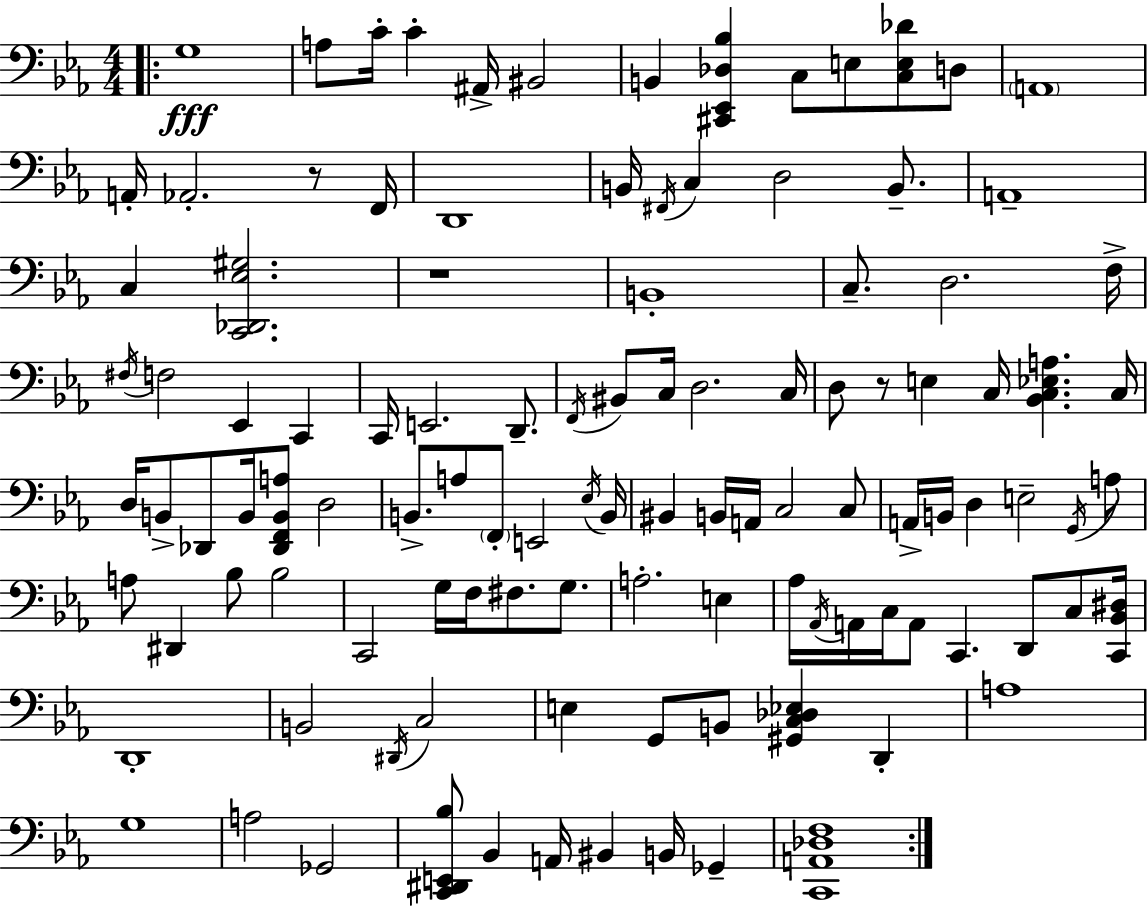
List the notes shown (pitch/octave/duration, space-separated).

G3/w A3/e C4/s C4/q A#2/s B#2/h B2/q [C#2,Eb2,Db3,Bb3]/q C3/e E3/e [C3,E3,Db4]/e D3/e A2/w A2/s Ab2/h. R/e F2/s D2/w B2/s {F#2/s} C3/q D3/h B2/e. A2/w C3/q [C2,Db2,Eb3,G#3]/h. R/w B2/w C3/e. D3/h. F3/s {F#3/s} F3/h Eb2/q C2/q C2/s E2/h. D2/e. {F2/s} B#2/e C3/s D3/h. C3/s D3/e R/e E3/q C3/s [Bb2,C3,Eb3,A3]/q. C3/s D3/s B2/e Db2/e B2/s [Db2,F2,B2,A3]/e D3/h B2/e. A3/e F2/e E2/h {Eb3/s} B2/s B#2/q B2/s A2/s C3/h C3/e A2/s B2/s D3/q E3/h {G2/s} A3/e A3/e D#2/q Bb3/e Bb3/h C2/h G3/s F3/s F#3/e. G3/e. A3/h. E3/q Ab3/s {Ab2/s} A2/s C3/s A2/e C2/q. D2/e C3/e [C2,Bb2,D#3]/s D2/w B2/h {D#2/s} C3/h E3/q G2/e B2/e [G#2,C3,Db3,Eb3]/q D2/q A3/w G3/w A3/h Gb2/h [C2,D#2,E2,Bb3]/e Bb2/q A2/s B#2/q B2/s Gb2/q [C2,A2,Db3,F3]/w